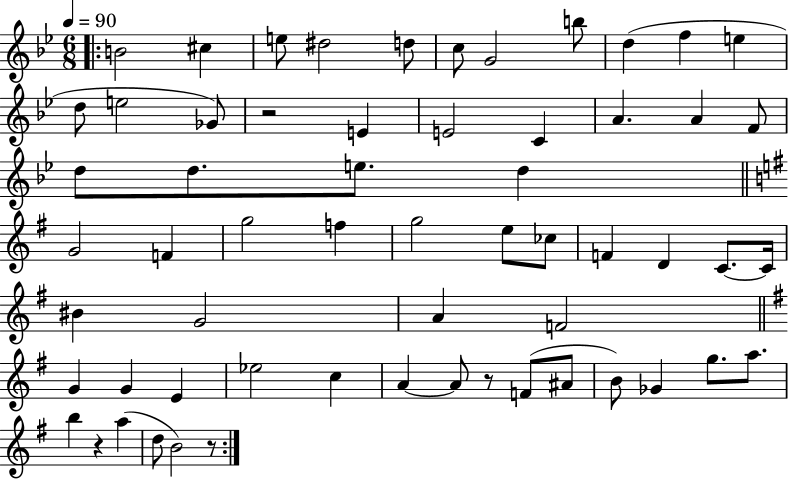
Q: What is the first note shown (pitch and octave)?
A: B4